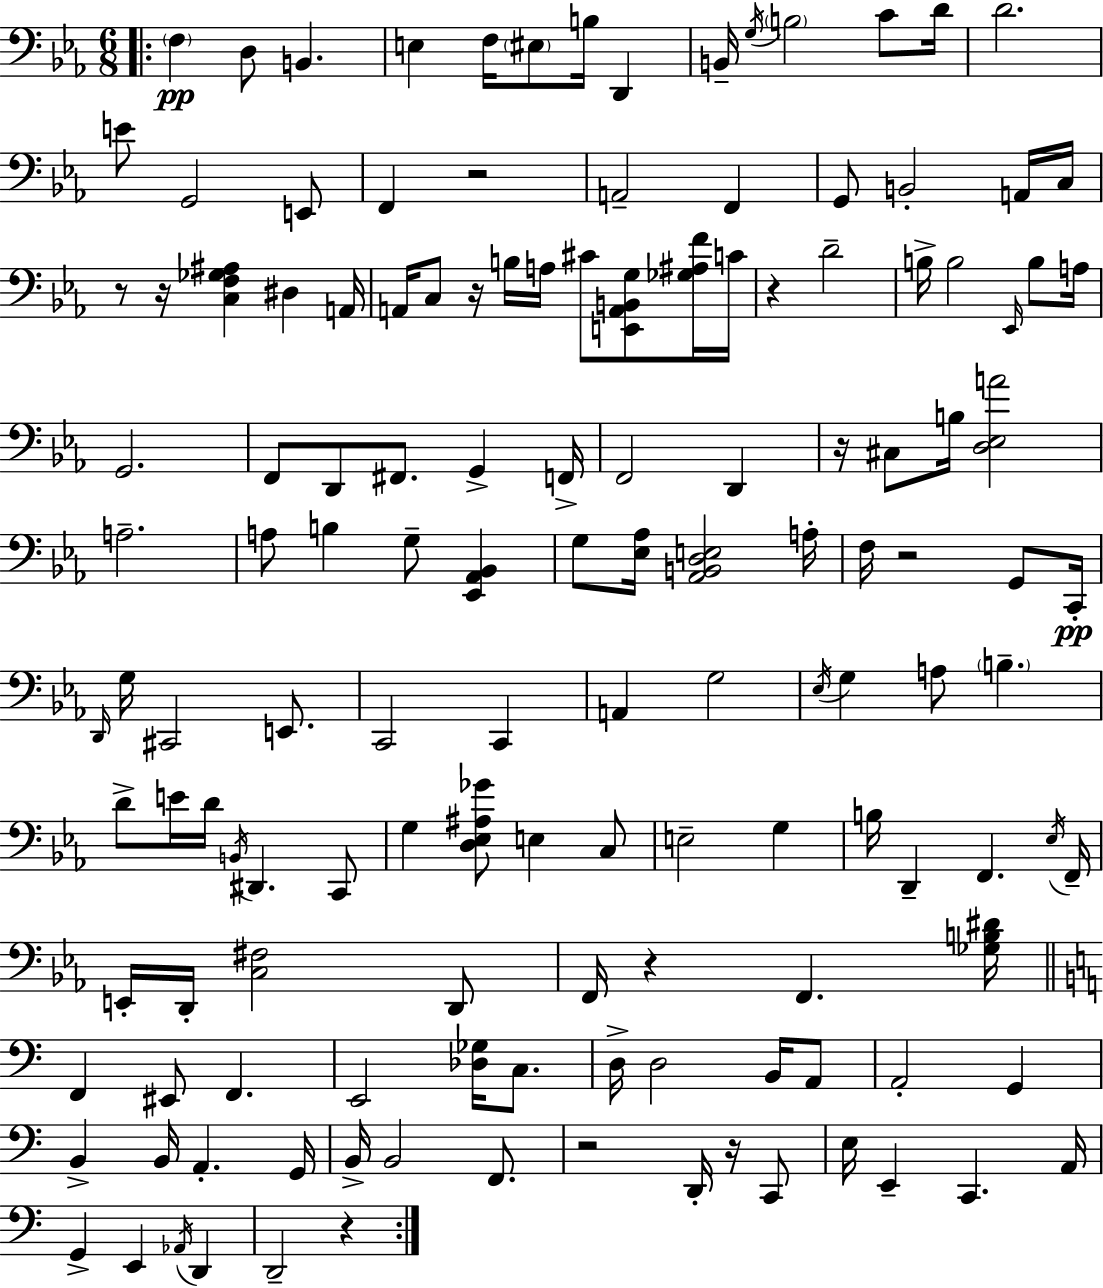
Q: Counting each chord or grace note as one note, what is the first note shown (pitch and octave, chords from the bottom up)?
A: F3